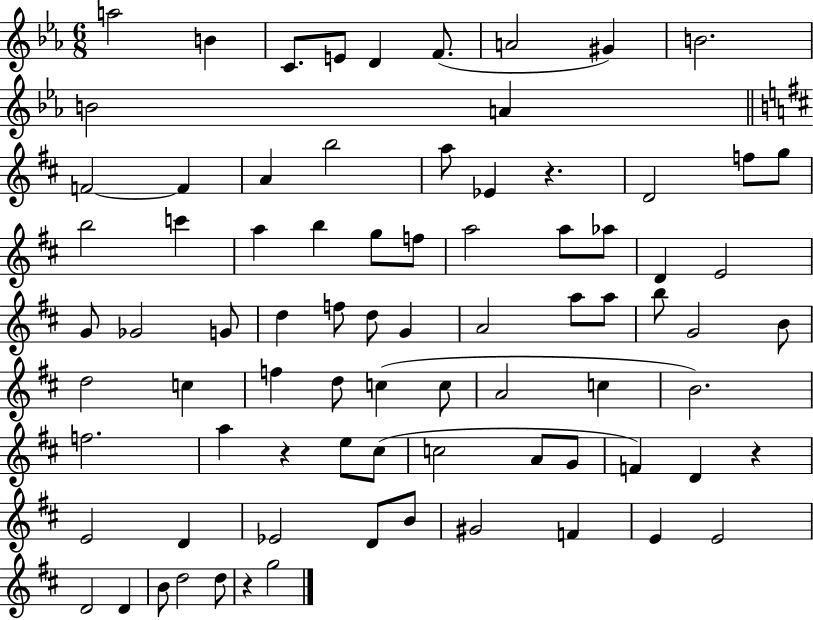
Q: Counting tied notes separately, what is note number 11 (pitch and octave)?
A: A4